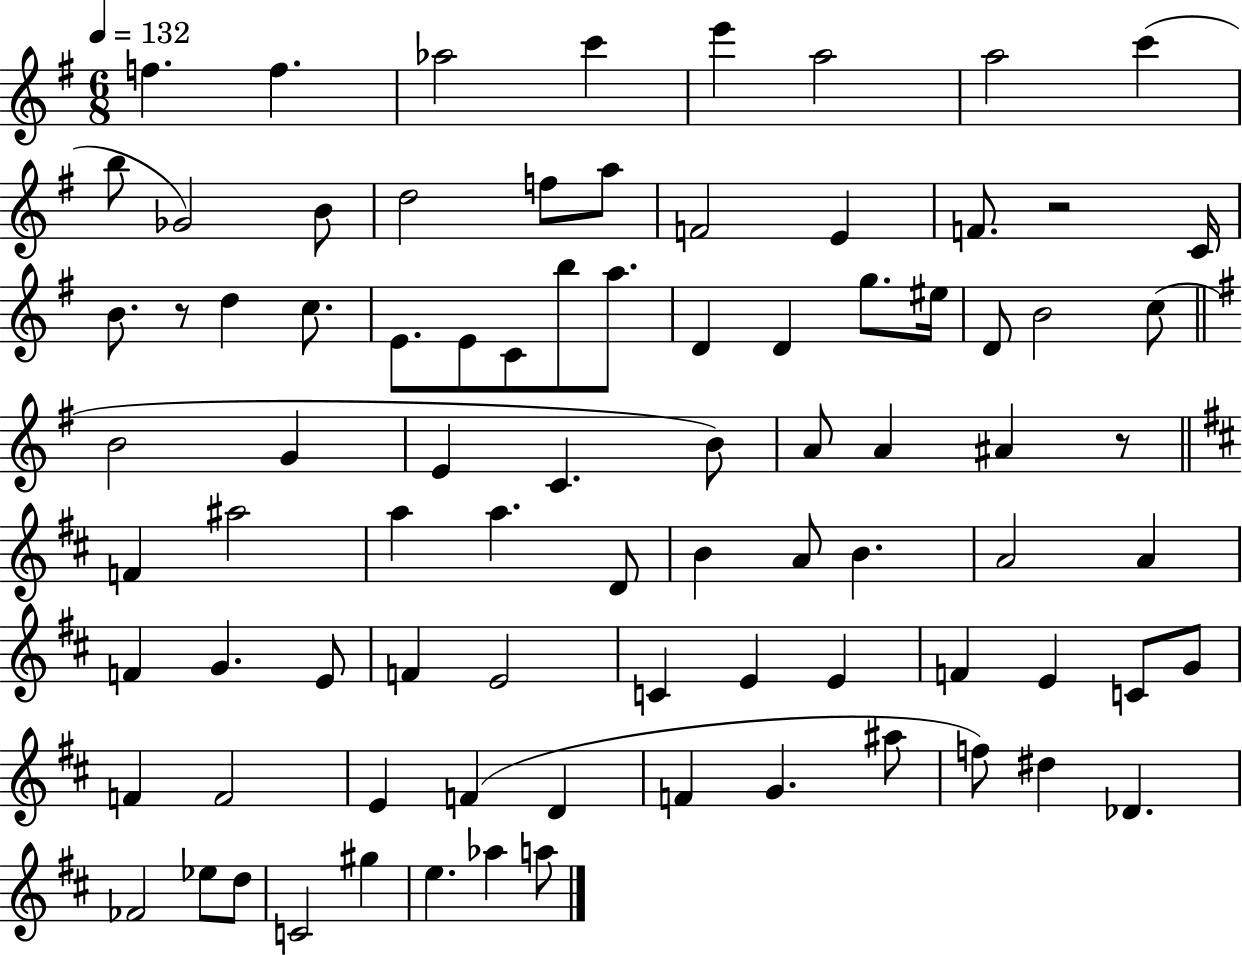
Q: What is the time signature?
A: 6/8